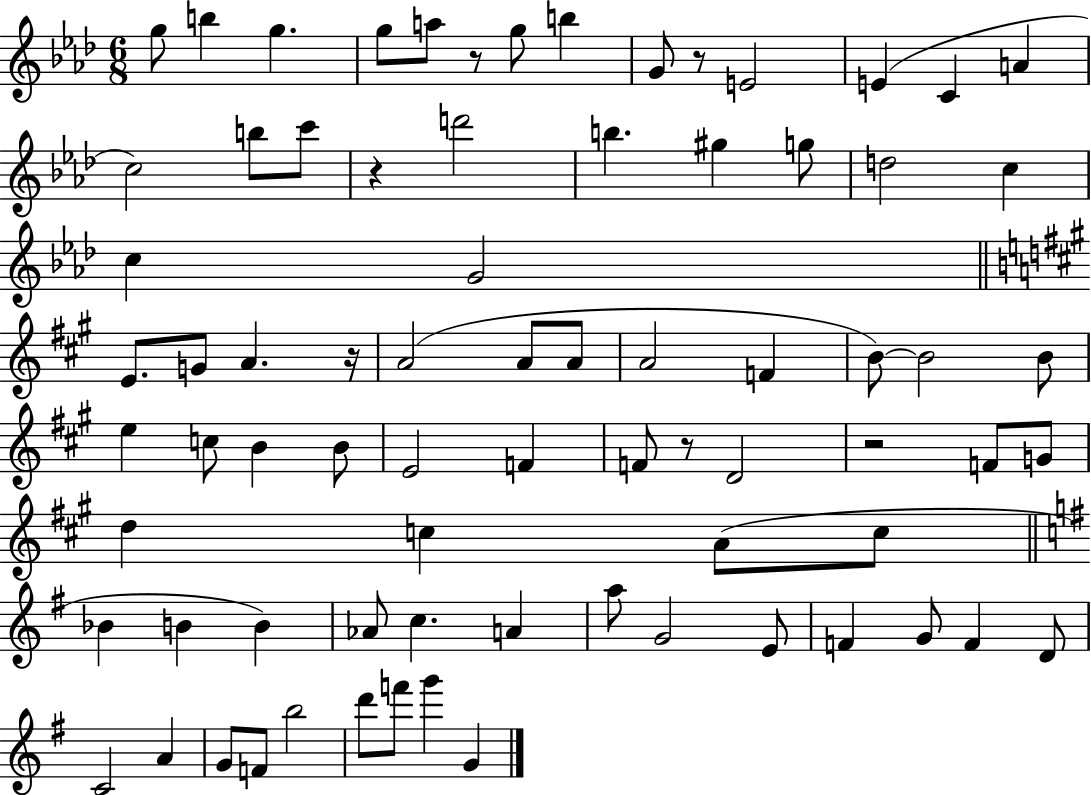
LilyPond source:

{
  \clef treble
  \numericTimeSignature
  \time 6/8
  \key aes \major
  g''8 b''4 g''4. | g''8 a''8 r8 g''8 b''4 | g'8 r8 e'2 | e'4( c'4 a'4 | \break c''2) b''8 c'''8 | r4 d'''2 | b''4. gis''4 g''8 | d''2 c''4 | \break c''4 g'2 | \bar "||" \break \key a \major e'8. g'8 a'4. r16 | a'2( a'8 a'8 | a'2 f'4 | b'8~) b'2 b'8 | \break e''4 c''8 b'4 b'8 | e'2 f'4 | f'8 r8 d'2 | r2 f'8 g'8 | \break d''4 c''4 a'8( c''8 | \bar "||" \break \key g \major bes'4 b'4 b'4) | aes'8 c''4. a'4 | a''8 g'2 e'8 | f'4 g'8 f'4 d'8 | \break c'2 a'4 | g'8 f'8 b''2 | d'''8 f'''8 g'''4 g'4 | \bar "|."
}